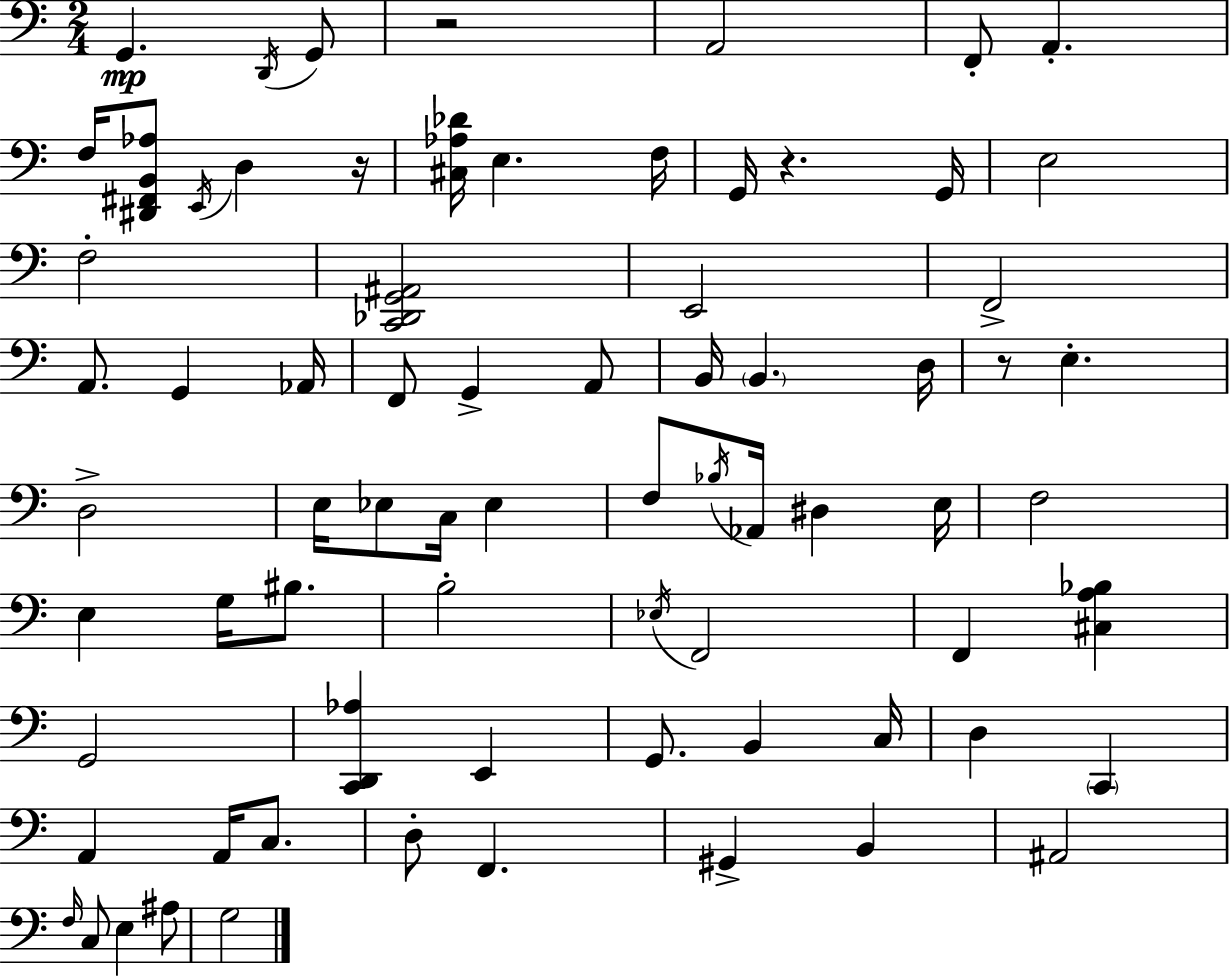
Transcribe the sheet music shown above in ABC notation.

X:1
T:
M:2/4
L:1/8
K:C clef=bass
!mp!G,,3 {/D,,/2} G,, | z4 | A,,4 | .F,, .A,,3 |
F,/2 [^D,,^F,,B,,_A,] {/E,,/2} =D,2 z/2 | [^C,_A,_D]/2 E,3 F,/2 | G,,/2 z3 G,,/2 | E,4 |
.F,4 | [C,,_D,,G,,^A,,]4 | E,,4 | !accent!F,,4 |
A,,3/2 G,,2 _A,,/2 | F,, !accent!G,,2 A,, | B,,/2 B,,3 D,/2 | z .E,3 |
!accent!D,4 | E,/2 _E, C,/2 _E,2 | F, {/_B,/2} _A,,/2 ^D,2 E,/2 | F,4 |
E,2 G,/2 ^B,3/2 | .B,4 | {/_E,/2} F,,4 | F,,2 [^C,A,_B,]2 |
G,,4 | [C,,D,,_A,]2 E,,2 | G,,3/2 B,,2 C,/2 | D,2 C,,2 |
A,,2 A,,/2 C,3/2 | .D, F,,3 | !accent!^G,,2 B,,2 | ^A,,4 |
{F,/2} C, E,2 ^A, | G,4 |]